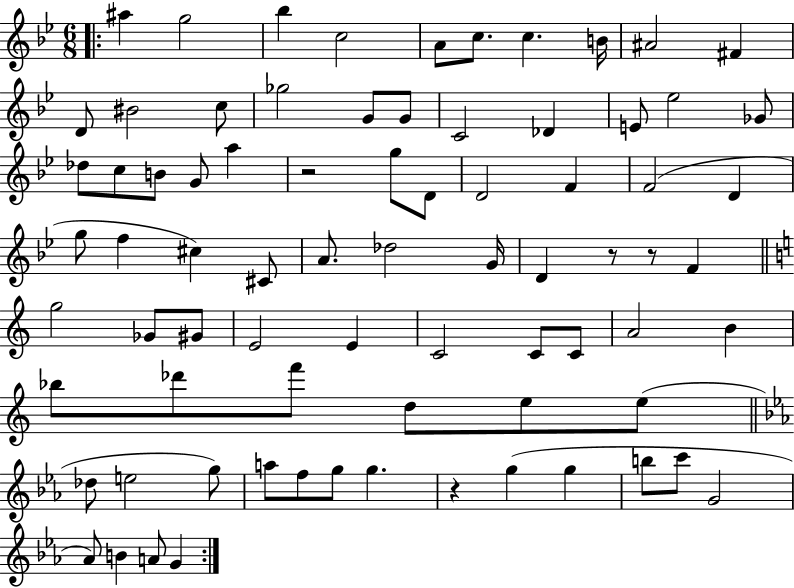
A#5/q G5/h Bb5/q C5/h A4/e C5/e. C5/q. B4/s A#4/h F#4/q D4/e B#4/h C5/e Gb5/h G4/e G4/e C4/h Db4/q E4/e Eb5/h Gb4/e Db5/e C5/e B4/e G4/e A5/q R/h G5/e D4/e D4/h F4/q F4/h D4/q G5/e F5/q C#5/q C#4/e A4/e. Db5/h G4/s D4/q R/e R/e F4/q G5/h Gb4/e G#4/e E4/h E4/q C4/h C4/e C4/e A4/h B4/q Bb5/e Db6/e F6/e D5/e E5/e E5/e Db5/e E5/h G5/e A5/e F5/e G5/e G5/q. R/q G5/q G5/q B5/e C6/e G4/h Ab4/e B4/q A4/e G4/q